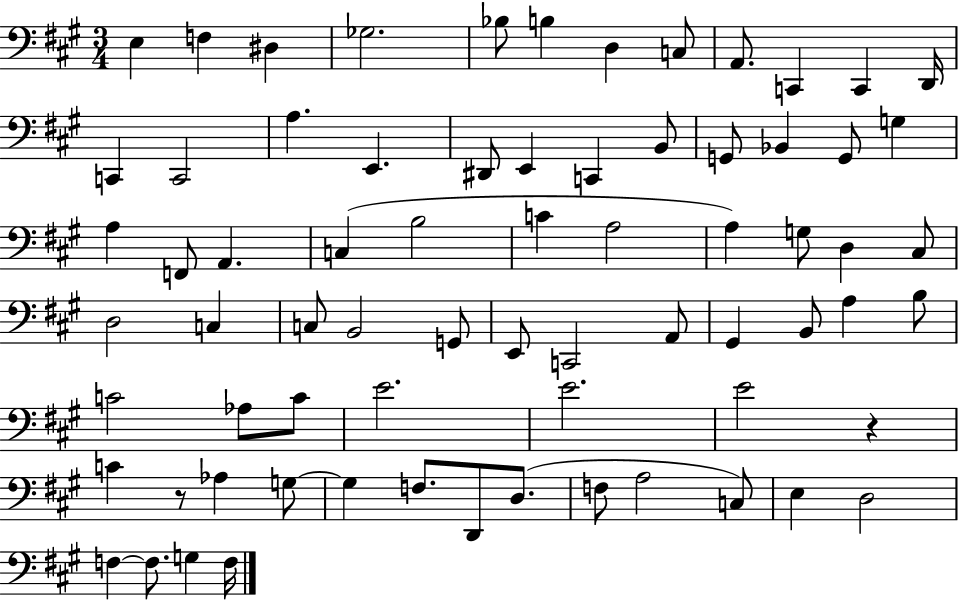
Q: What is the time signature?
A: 3/4